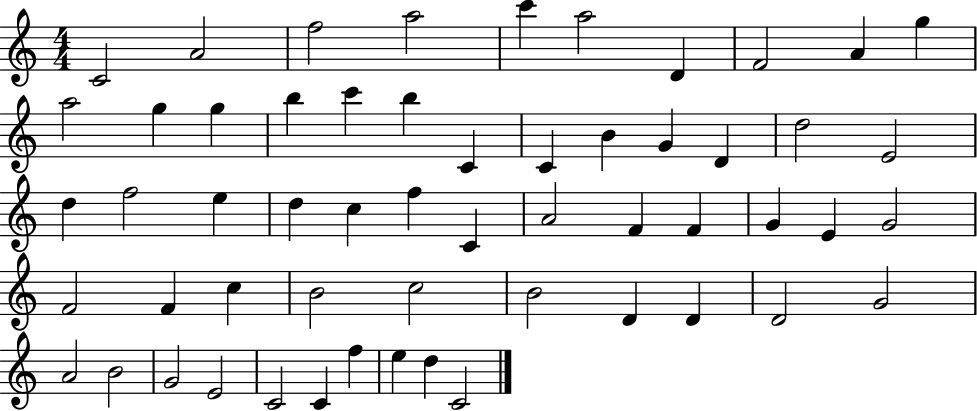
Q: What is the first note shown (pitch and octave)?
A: C4